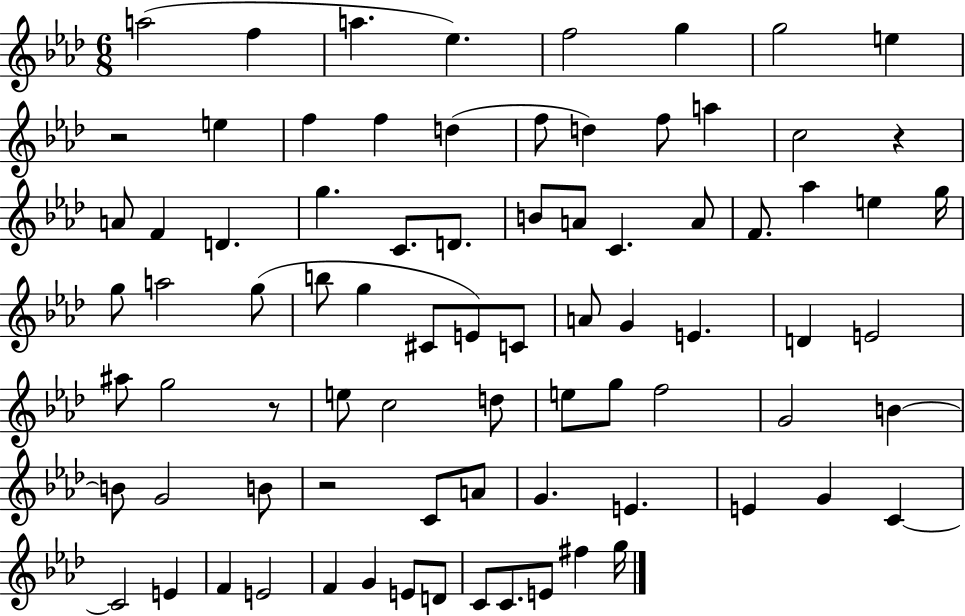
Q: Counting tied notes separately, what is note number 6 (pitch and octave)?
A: G5